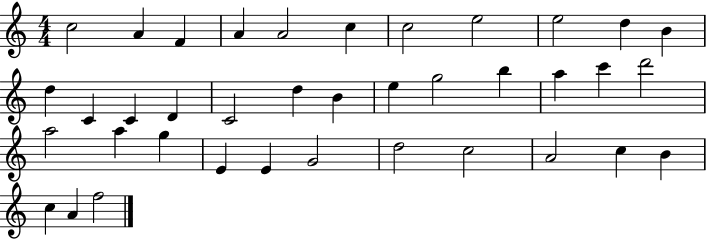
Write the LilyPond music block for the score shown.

{
  \clef treble
  \numericTimeSignature
  \time 4/4
  \key c \major
  c''2 a'4 f'4 | a'4 a'2 c''4 | c''2 e''2 | e''2 d''4 b'4 | \break d''4 c'4 c'4 d'4 | c'2 d''4 b'4 | e''4 g''2 b''4 | a''4 c'''4 d'''2 | \break a''2 a''4 g''4 | e'4 e'4 g'2 | d''2 c''2 | a'2 c''4 b'4 | \break c''4 a'4 f''2 | \bar "|."
}